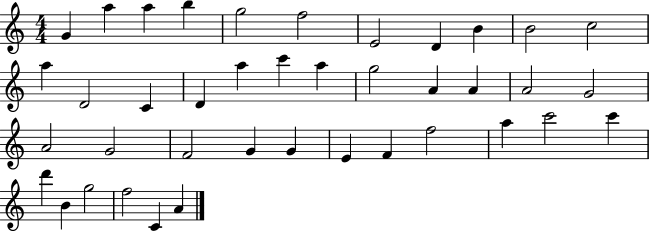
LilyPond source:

{
  \clef treble
  \numericTimeSignature
  \time 4/4
  \key c \major
  g'4 a''4 a''4 b''4 | g''2 f''2 | e'2 d'4 b'4 | b'2 c''2 | \break a''4 d'2 c'4 | d'4 a''4 c'''4 a''4 | g''2 a'4 a'4 | a'2 g'2 | \break a'2 g'2 | f'2 g'4 g'4 | e'4 f'4 f''2 | a''4 c'''2 c'''4 | \break d'''4 b'4 g''2 | f''2 c'4 a'4 | \bar "|."
}